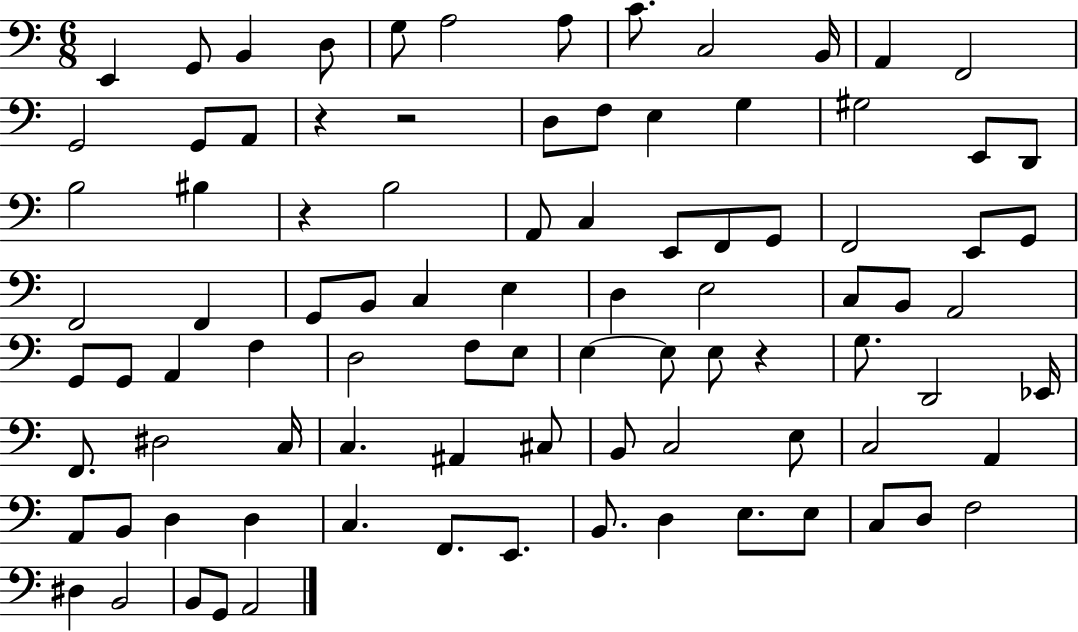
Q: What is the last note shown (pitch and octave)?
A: A2